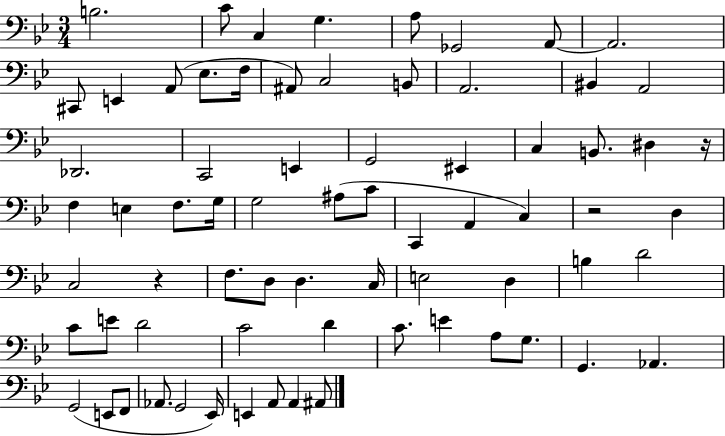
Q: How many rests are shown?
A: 3